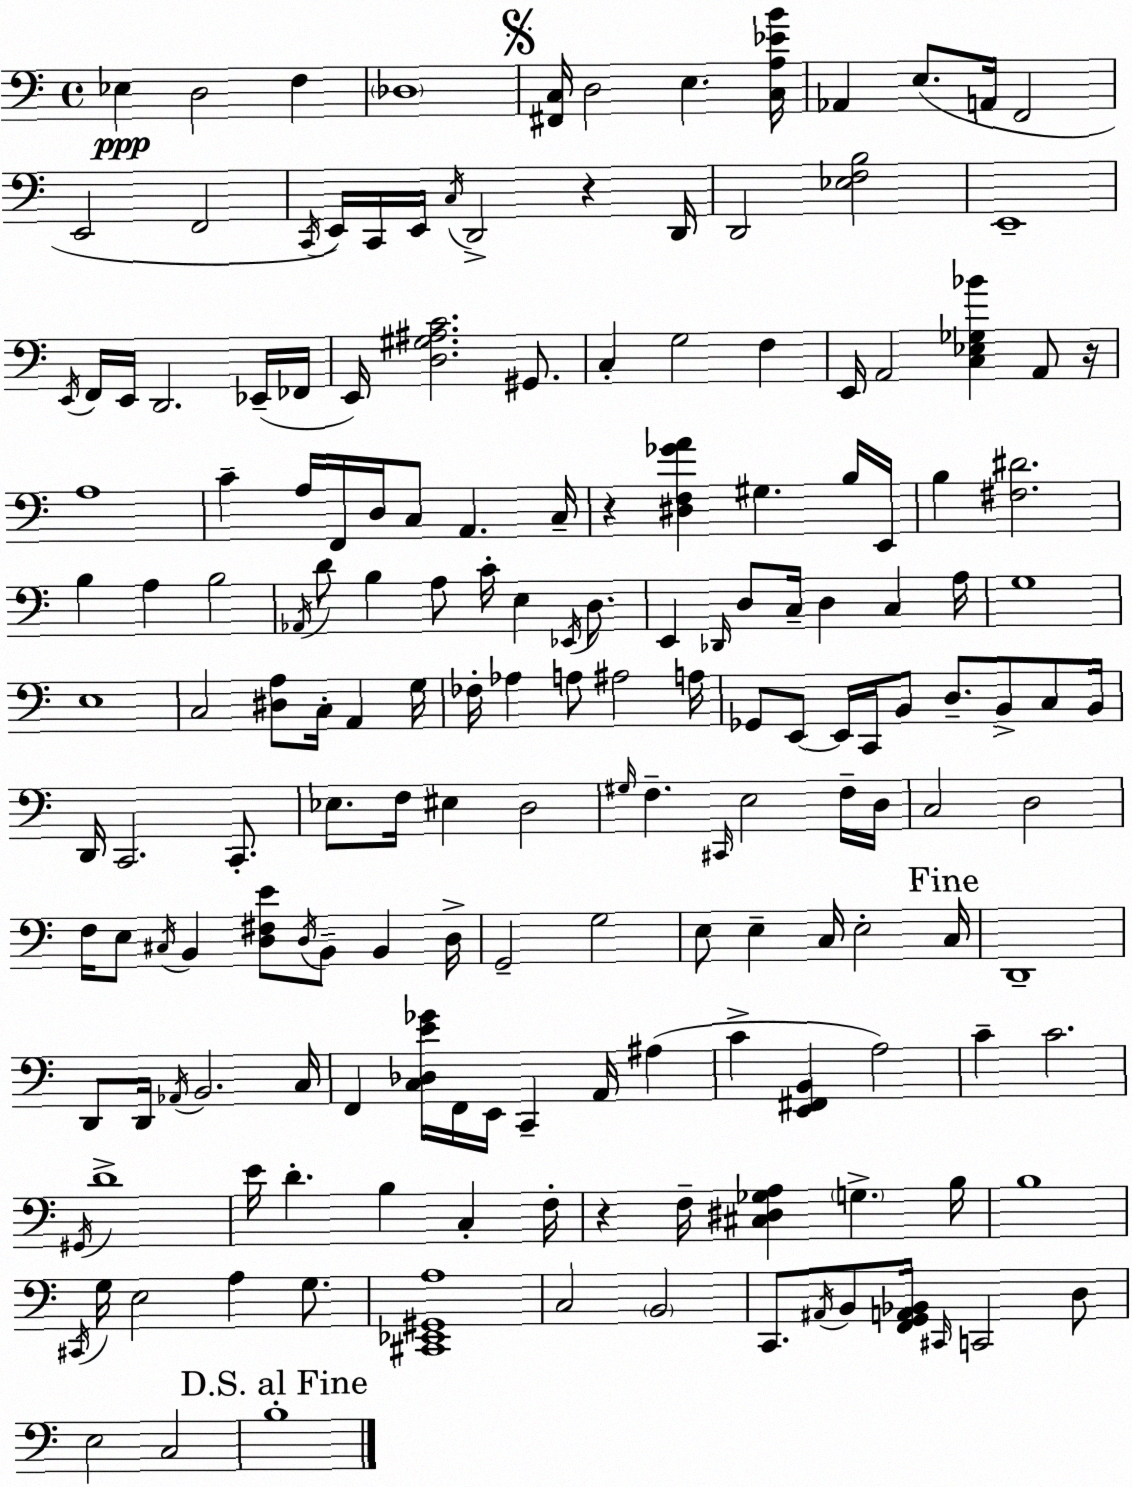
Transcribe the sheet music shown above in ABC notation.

X:1
T:
M:C
L:1/8
K:Am clef=bass
!ppp!_E,2 D,4 F,2 | _D,8 !segno!| [^F,,C,]/2 D,4 E,3 [C,A,_EB]/2 | _A,,2 (E,3/2 =A,,/2 F,,4 |
E,,4 F,,4 | {/C,,/2} E,,/2) C,,/2 E,,/2 {/C,/2} !accent!D,,4 z2 D,,/2 | D,,4 [_E,F,B,]4 | !tenuto!E,,8 |
{/E,,/2} F,,/2 E,,/2 D,,6 (!tenuto!_E,,/2 _F,,/2 | E,,/2) [D,^G,^A,C]6 ^G,,3/2 | .C,2 G,4 F,2 | E,,/2 A,,4 [C,_E,_G,_B]2 A,, z/2 |
A,8 | !tenuto!C2 A,/2 F,,/2 D,/2 C, A,,3 !tenuto!C,/2 | z2 [^D,F,_GA]2 ^G,3 B,/2 E,,/2 | B,2 [^F,^D]6 |
B,2 A,2 B,4 | {/_A,,/2} D B,2 =A, .C/2 E,2 {/_E,,/2} D,3/2 | E,,2 {_D,,/2} =D, !tenuto!C,/2 =D,2 C,2 A,/2 | G,8 |
E,8 | C,4 [^D,A,] .C,/2 A,,2 G,/2 | ._F,/2 _A,2 =A, ^A,4 =A,/2 | _G,, E,,- E,,/2 C,,/2 B,, !tenuto!D,3/2 !accent!B,, C, B,,/2 |
D,,/2 C,,6 .C,,3/2 | _E,3/2 F,/2 ^E,2 D,4 | {^G,/2} !tenuto!F,3 {^C,,/2} E,4 !tenuto!F,/2 D,/2 | C,4 D,4 |
F,/2 E, {/^C,/2} B,,2 [D,^F,E] {/D,/2} !tenuto!B,, B,,2 !accent!D,/2 | !tenuto!G,,4 G,4 | E, !tenuto!E,2 C,/2 .E,4 C,/2 "^Fine"| !tenuto!D,,8 |
D,, D,,/2 {/_A,,/2} B,,6 C,/2 | F,,2 [C,_D,E_G]/2 F,,/2 E,,/2 !tenuto!C,,2 A,,/2 (^A,2 | !accent!C2 [E,,^F,,B,,]2 A,4) | !tenuto!C2 C6 |
{/^G,,/2} !accent!D8 | E/2 .D3 B,2 .C,2 .F,/2 | z2 !tenuto!F,/2 [^C,^D,_G,A,]2 !accent!=G,3 B,/2 | B,8 |
{/^C,,/2} G,/2 E,4 A,2 G,3/2 | [^C,,_E,,^G,,A,]8 | C,4 B,,4 | C,,3/2 {/^A,,/2} B,, [F,,G,,=A,,_B,,]/2 {^C,,/2} =C,,4 D, |
E,4 C,4 | .B,8 "^D.S. al Fine"|]